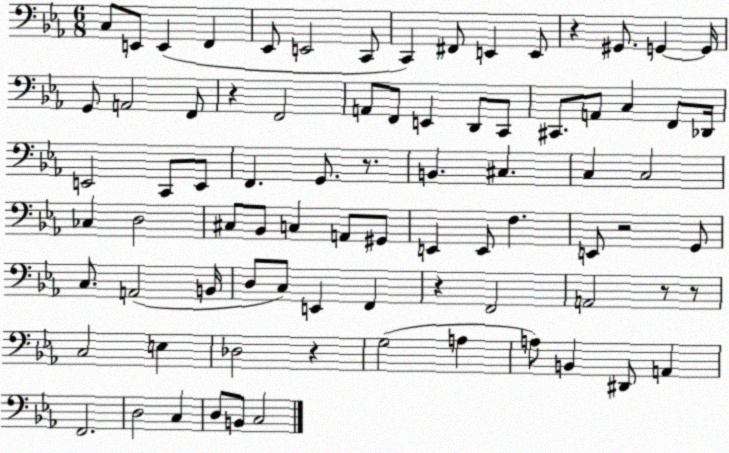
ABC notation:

X:1
T:
M:6/8
L:1/8
K:Eb clef=bass
C, =E,, (=E,,2 F,,2 | E,, =E,,4 C,, | C,,2) ^F,, =E,,2 =E,, | z2 ^G,,3/2 =G,,2- =G,,/2 |
G,, =A,,4 F,, | z2 F,,4 | =A,, F,, =E,,2 D,, C,, | ^C,,3/2 =A,, =C,2 F,, _D,,/2 |
=E,,4 C,, =E,, | F,,3 G,,3/2 z3/2 | =B,,3 ^C,3 | C,2 C,4 |
_C,2 D,4 | ^C, B,, =C,2 =A,, ^G,, | =E,,2 =E,, F,3 | =E,, z4 G,, |
C,3/2 (=A,,4 =B,,/2 | D, C,) =E,,2 F,,2 | z2 F,,4 | =A,,4 z z |
C,4 =E,2 | _D,4 z2 | (G,4 =A,2 | =A,) =B,,2 ^D,, =A,,2 |
F,,6 | D,4 C,2 | D, =B,, C,4 |]